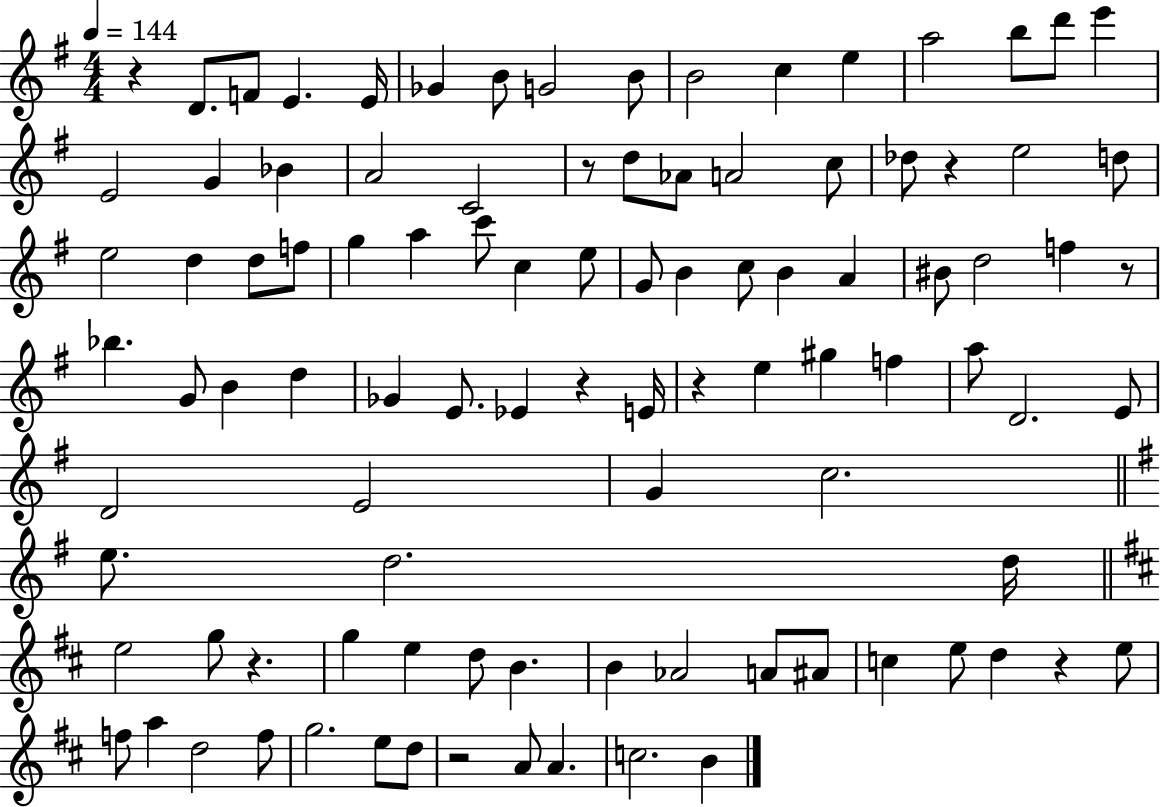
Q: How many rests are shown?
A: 9